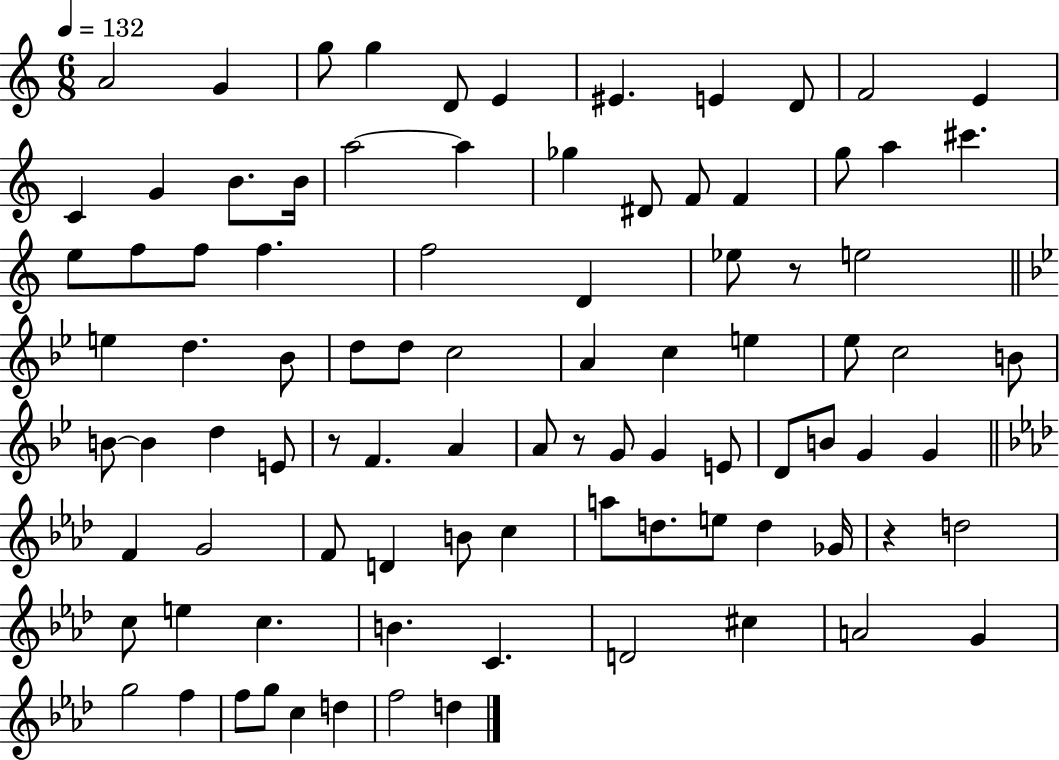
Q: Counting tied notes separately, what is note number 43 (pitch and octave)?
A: C5